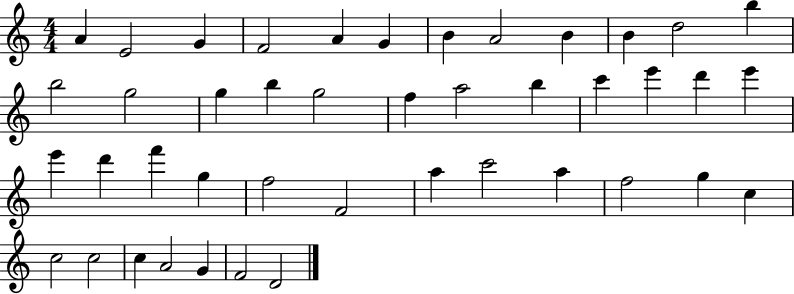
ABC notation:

X:1
T:
M:4/4
L:1/8
K:C
A2 E4 G2 | F4 A2 G2 | B2 A4 B2 | B2 d4 b2 |
b4 g4 | g2 b2 g4 | f2 a4 b2 | c'2 e'2 d'2 e'2 |
e'2 d'2 f'2 g2 | f4 F4 | a2 c'4 a2 | f4 g2 c2 |
c4 c4 | c2 A4 G2 | F4 D4 |]